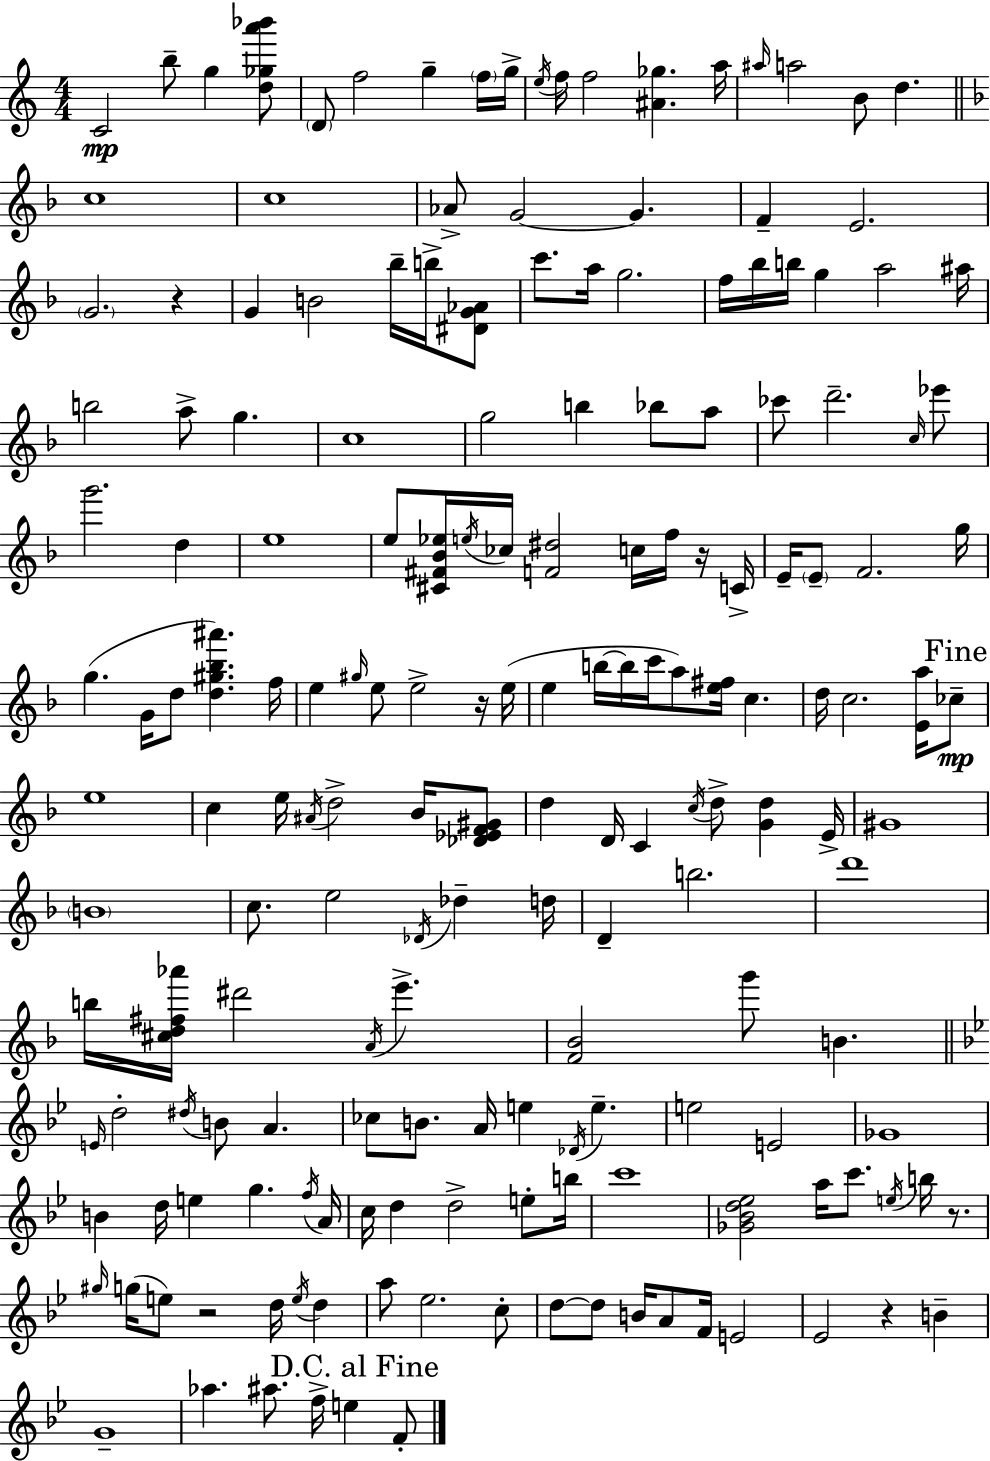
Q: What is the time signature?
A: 4/4